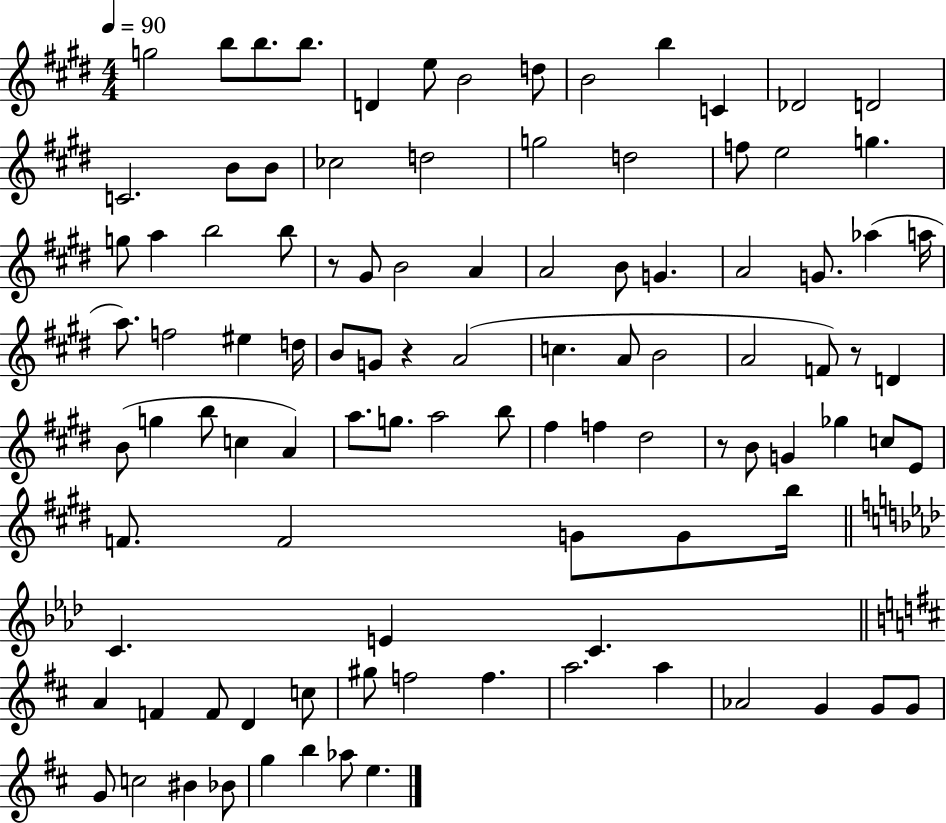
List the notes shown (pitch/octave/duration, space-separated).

G5/h B5/e B5/e. B5/e. D4/q E5/e B4/h D5/e B4/h B5/q C4/q Db4/h D4/h C4/h. B4/e B4/e Cb5/h D5/h G5/h D5/h F5/e E5/h G5/q. G5/e A5/q B5/h B5/e R/e G#4/e B4/h A4/q A4/h B4/e G4/q. A4/h G4/e. Ab5/q A5/s A5/e. F5/h E#5/q D5/s B4/e G4/e R/q A4/h C5/q. A4/e B4/h A4/h F4/e R/e D4/q B4/e G5/q B5/e C5/q A4/q A5/e. G5/e. A5/h B5/e F#5/q F5/q D#5/h R/e B4/e G4/q Gb5/q C5/e E4/e F4/e. F4/h G4/e G4/e B5/s C4/q. E4/q C4/q. A4/q F4/q F4/e D4/q C5/e G#5/e F5/h F5/q. A5/h. A5/q Ab4/h G4/q G4/e G4/e G4/e C5/h B#4/q Bb4/e G5/q B5/q Ab5/e E5/q.